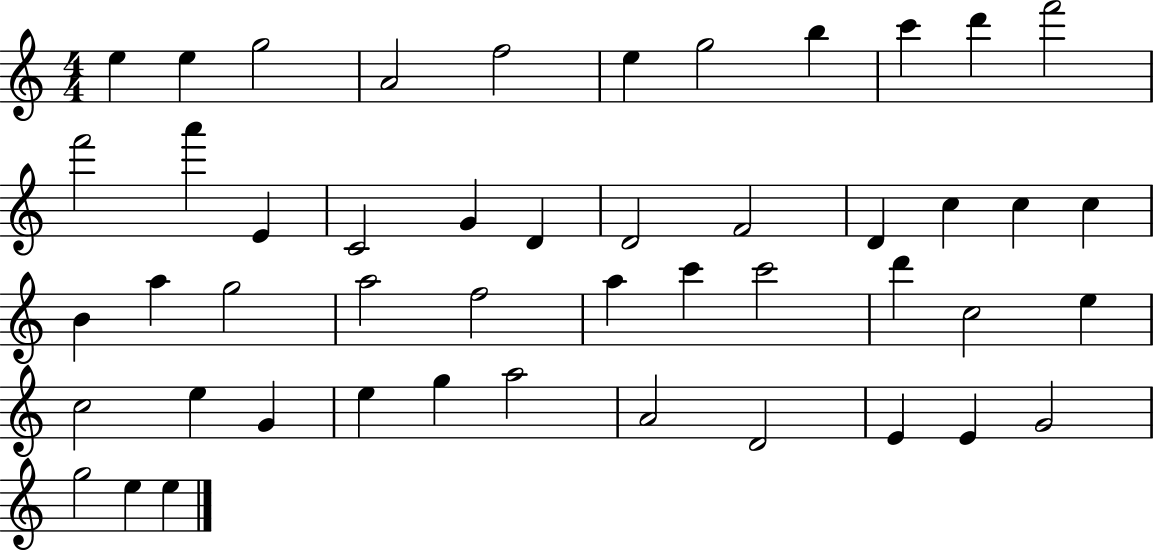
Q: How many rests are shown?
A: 0